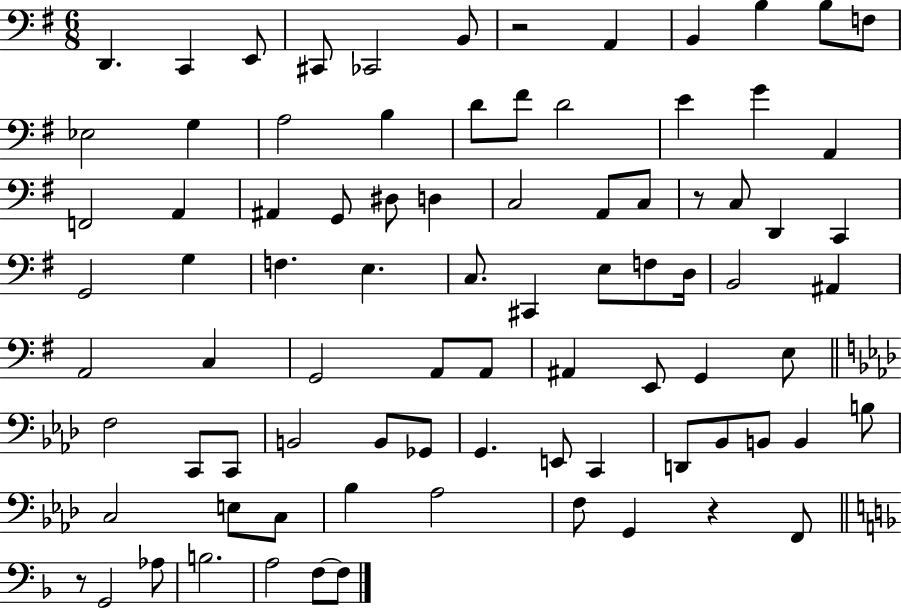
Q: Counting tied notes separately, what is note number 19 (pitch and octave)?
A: E4